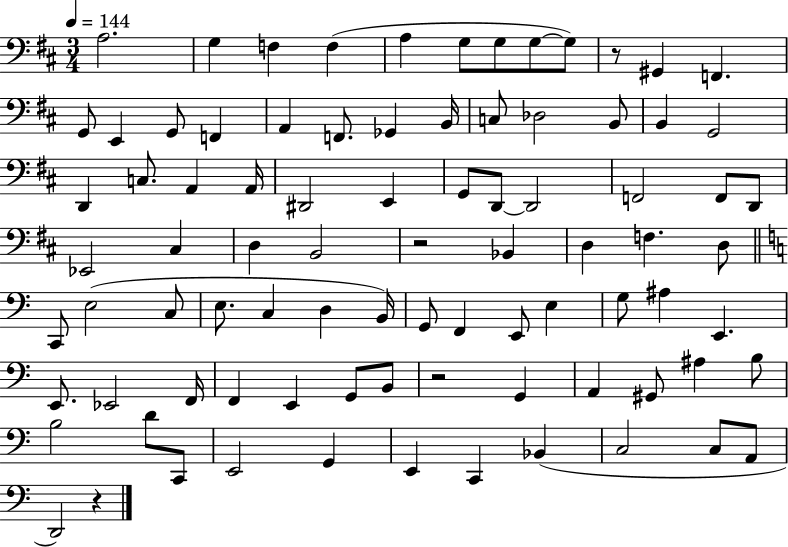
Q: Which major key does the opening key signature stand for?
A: D major